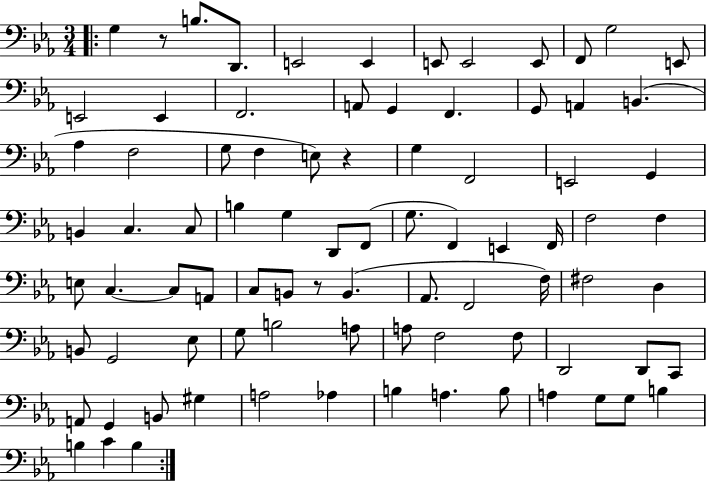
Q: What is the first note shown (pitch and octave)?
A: G3